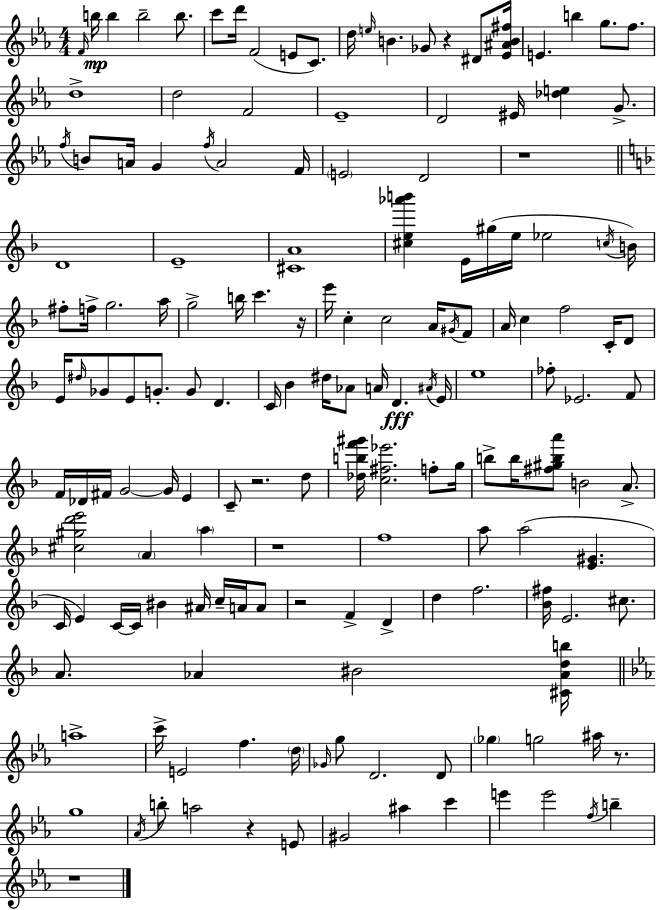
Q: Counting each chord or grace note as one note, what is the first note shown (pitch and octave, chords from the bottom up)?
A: F4